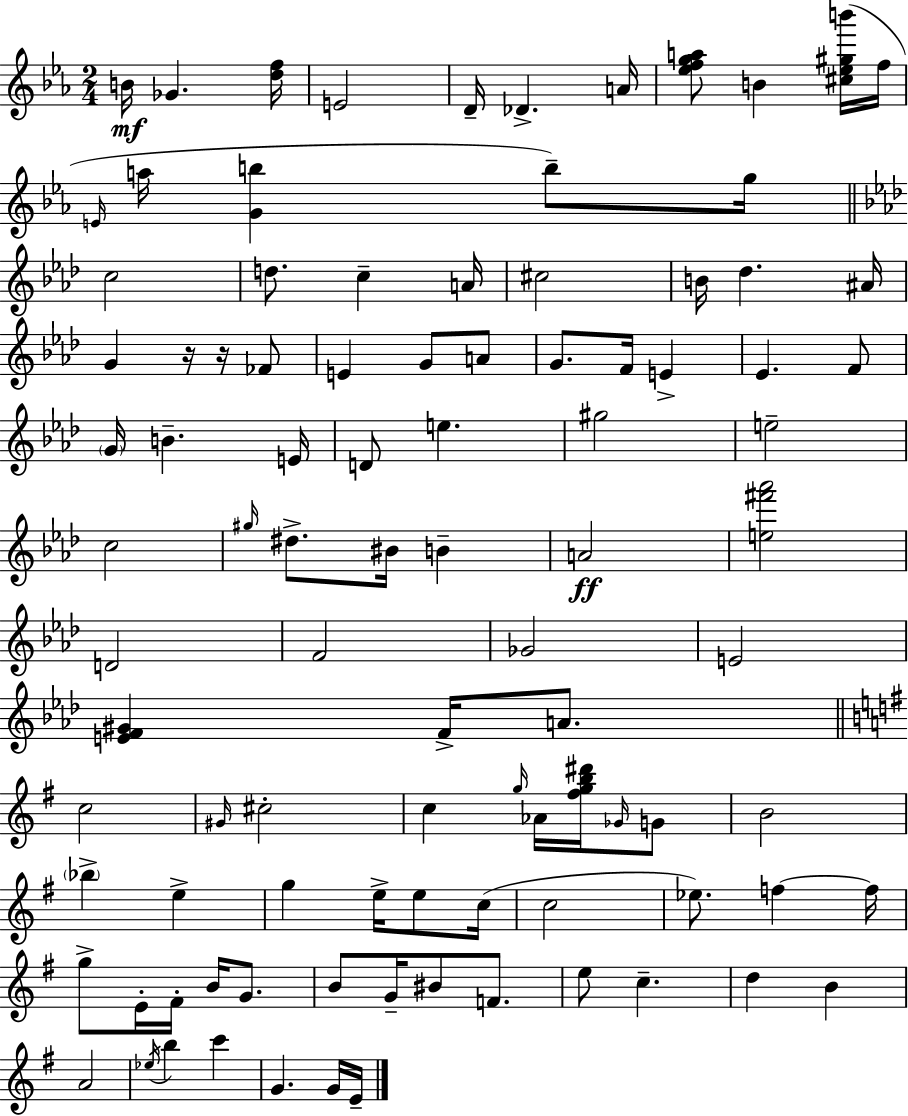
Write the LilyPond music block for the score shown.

{
  \clef treble
  \numericTimeSignature
  \time 2/4
  \key c \minor
  b'16\mf ges'4. <d'' f''>16 | e'2 | d'16-- des'4.-> a'16 | <ees'' f'' g'' a''>8 b'4 <cis'' ees'' gis'' b'''>16( f''16 | \break \grace { e'16 } a''16 <g' b''>4 b''8--) g''16 | \bar "||" \break \key f \minor c''2 | d''8. c''4-- a'16 | cis''2 | b'16 des''4. ais'16 | \break g'4 r16 r16 fes'8 | e'4 g'8 a'8 | g'8. f'16 e'4-> | ees'4. f'8 | \break \parenthesize g'16 b'4.-- e'16 | d'8 e''4. | gis''2 | e''2-- | \break c''2 | \grace { gis''16 } dis''8.-> bis'16 b'4-- | a'2\ff | <e'' fis''' aes'''>2 | \break d'2 | f'2 | ges'2 | e'2 | \break <e' f' gis'>4 f'16-> a'8. | \bar "||" \break \key g \major c''2 | \grace { gis'16 } cis''2-. | c''4 \grace { g''16 } aes'16 <fis'' g'' b'' dis'''>16 \grace { ges'16 } g'8 | b'2 | \break \parenthesize bes''4-> e''4-> | g''4 e''16-> e''8 c''16( | c''2 | ees''8.) f''4~ f''16 | \break g''8-> e'16-. fis'16-. b'16 g'8. | b'8 g'16-- bis'8 f'8. | e''8 c''4.-- | d''4 b'4 | \break a'2 | \acciaccatura { ees''16 } b''4 c'''4 | g'4. g'16 e'16-- | \bar "|."
}